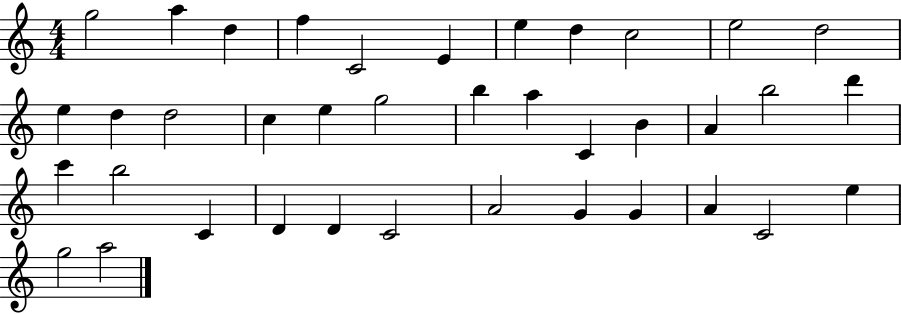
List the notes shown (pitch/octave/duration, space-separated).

G5/h A5/q D5/q F5/q C4/h E4/q E5/q D5/q C5/h E5/h D5/h E5/q D5/q D5/h C5/q E5/q G5/h B5/q A5/q C4/q B4/q A4/q B5/h D6/q C6/q B5/h C4/q D4/q D4/q C4/h A4/h G4/q G4/q A4/q C4/h E5/q G5/h A5/h